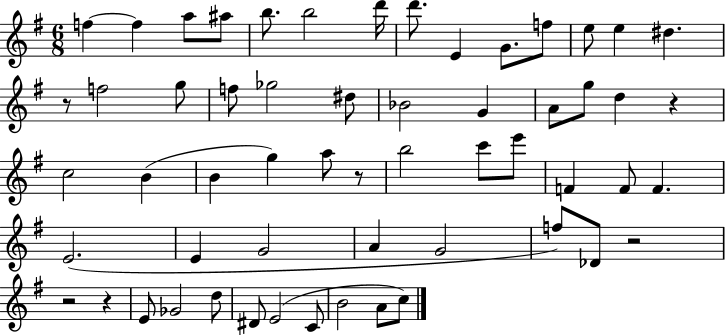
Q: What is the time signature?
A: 6/8